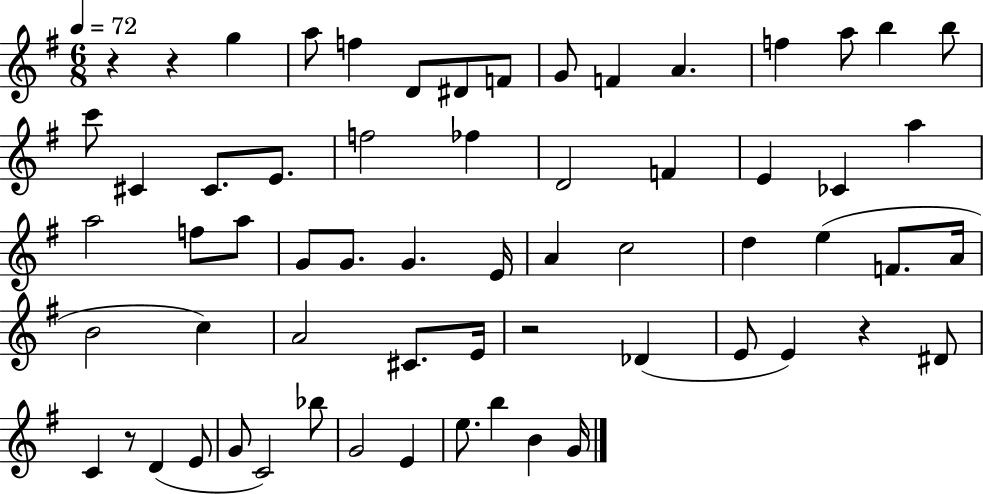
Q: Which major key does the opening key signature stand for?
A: G major